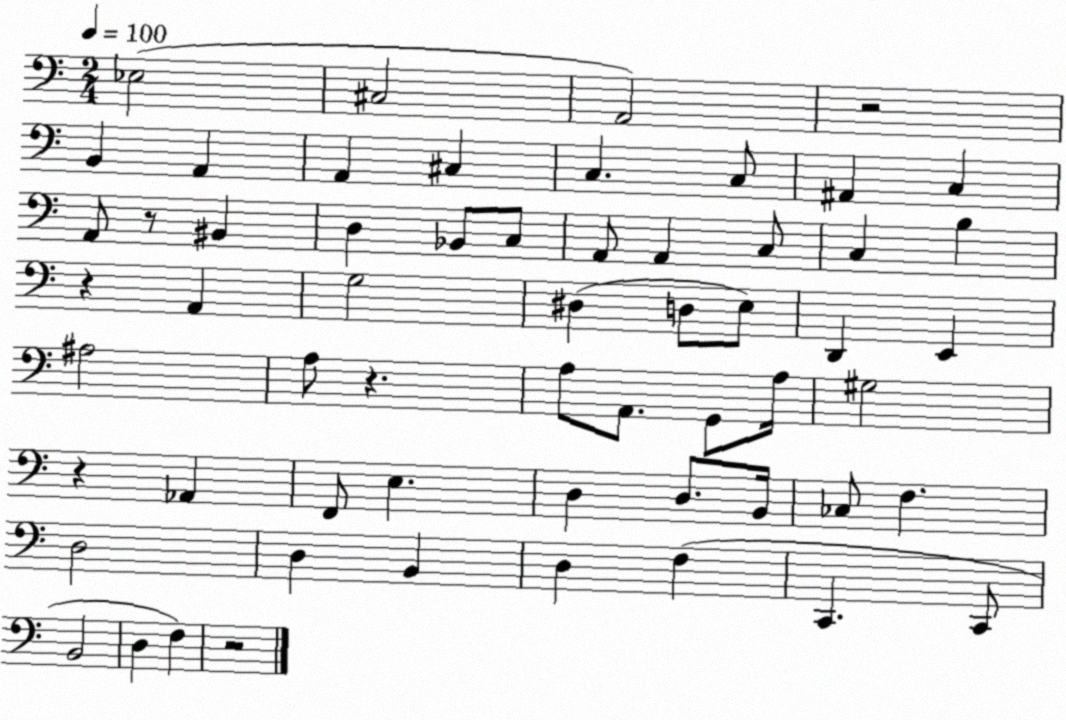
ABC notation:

X:1
T:
M:2/4
L:1/8
Q:1/4=100
K:C clef=bass
(_E,4 | ^C,4 | A,,4) | z4 |
B,,2 A,,2 | A,,2 ^C,2 | C,3 C, | ^A,,2 C,2 |
A,, z ^B,,2 | D,2 _B,, C, | A,, A,,2 C, | C,2 B,2 |
z2 A,,2 | G,4 | (^D,2 =D, E,) | D,,2 E,,2 |
^A,4 | A, z3 | A, A,,3/2 G,, A,/2 | ^G,4 |
z2 _A,,2 | F,, E,3 | D,2 D,3/2 B,,/2 | _C, F,3 |
D,4 | D,2 B,,2 | D,2 (F,2 | C,,3 C,, |
B,,4 | D,2 F,2) | z4 |]